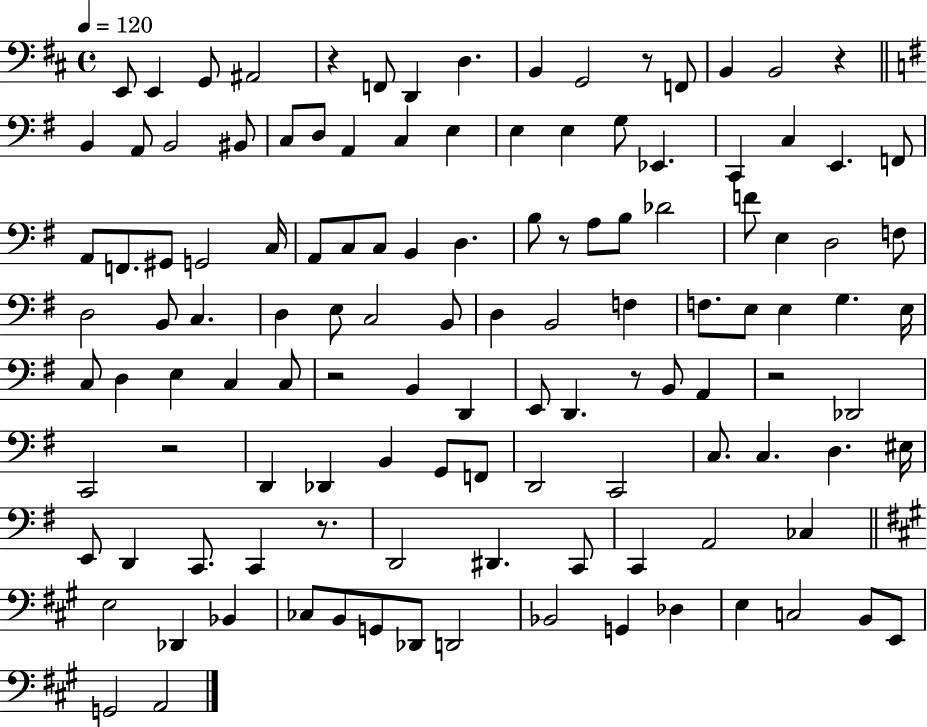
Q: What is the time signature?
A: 4/4